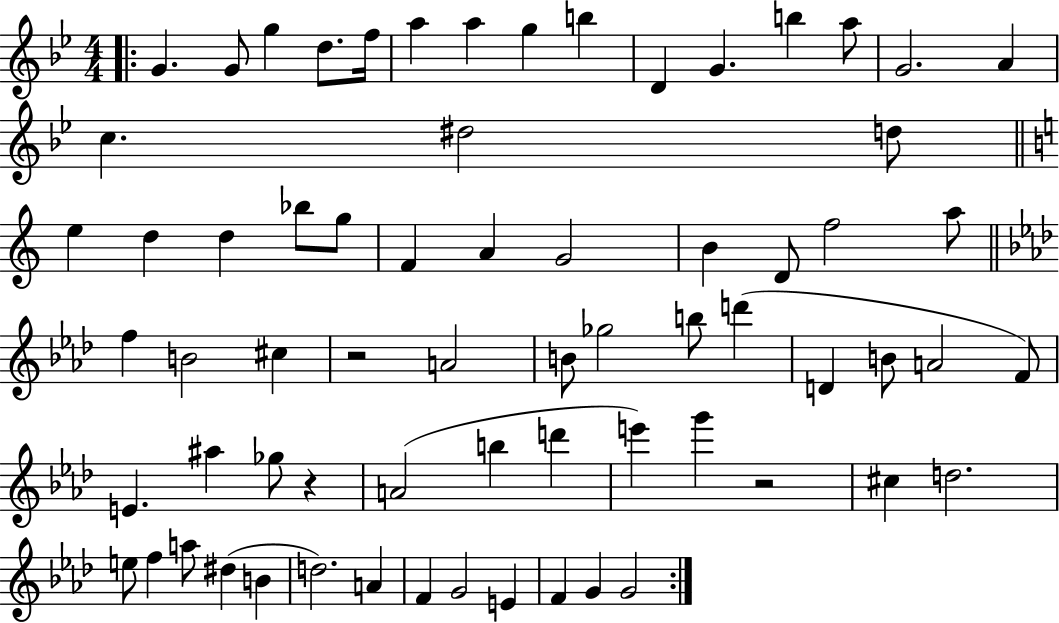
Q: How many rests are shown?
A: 3